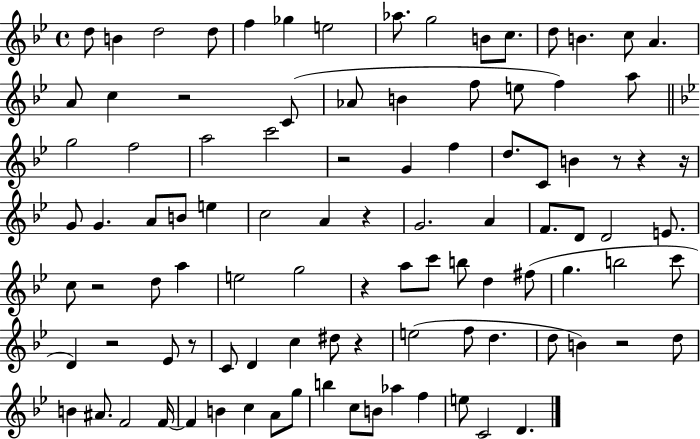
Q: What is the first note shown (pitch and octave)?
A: D5